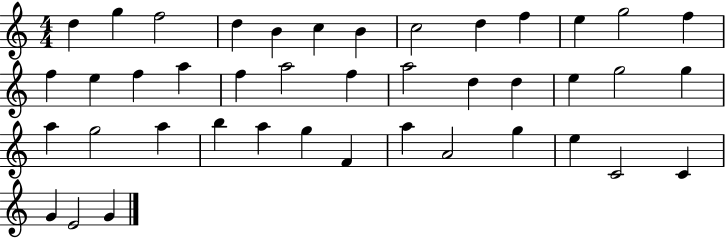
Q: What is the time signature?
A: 4/4